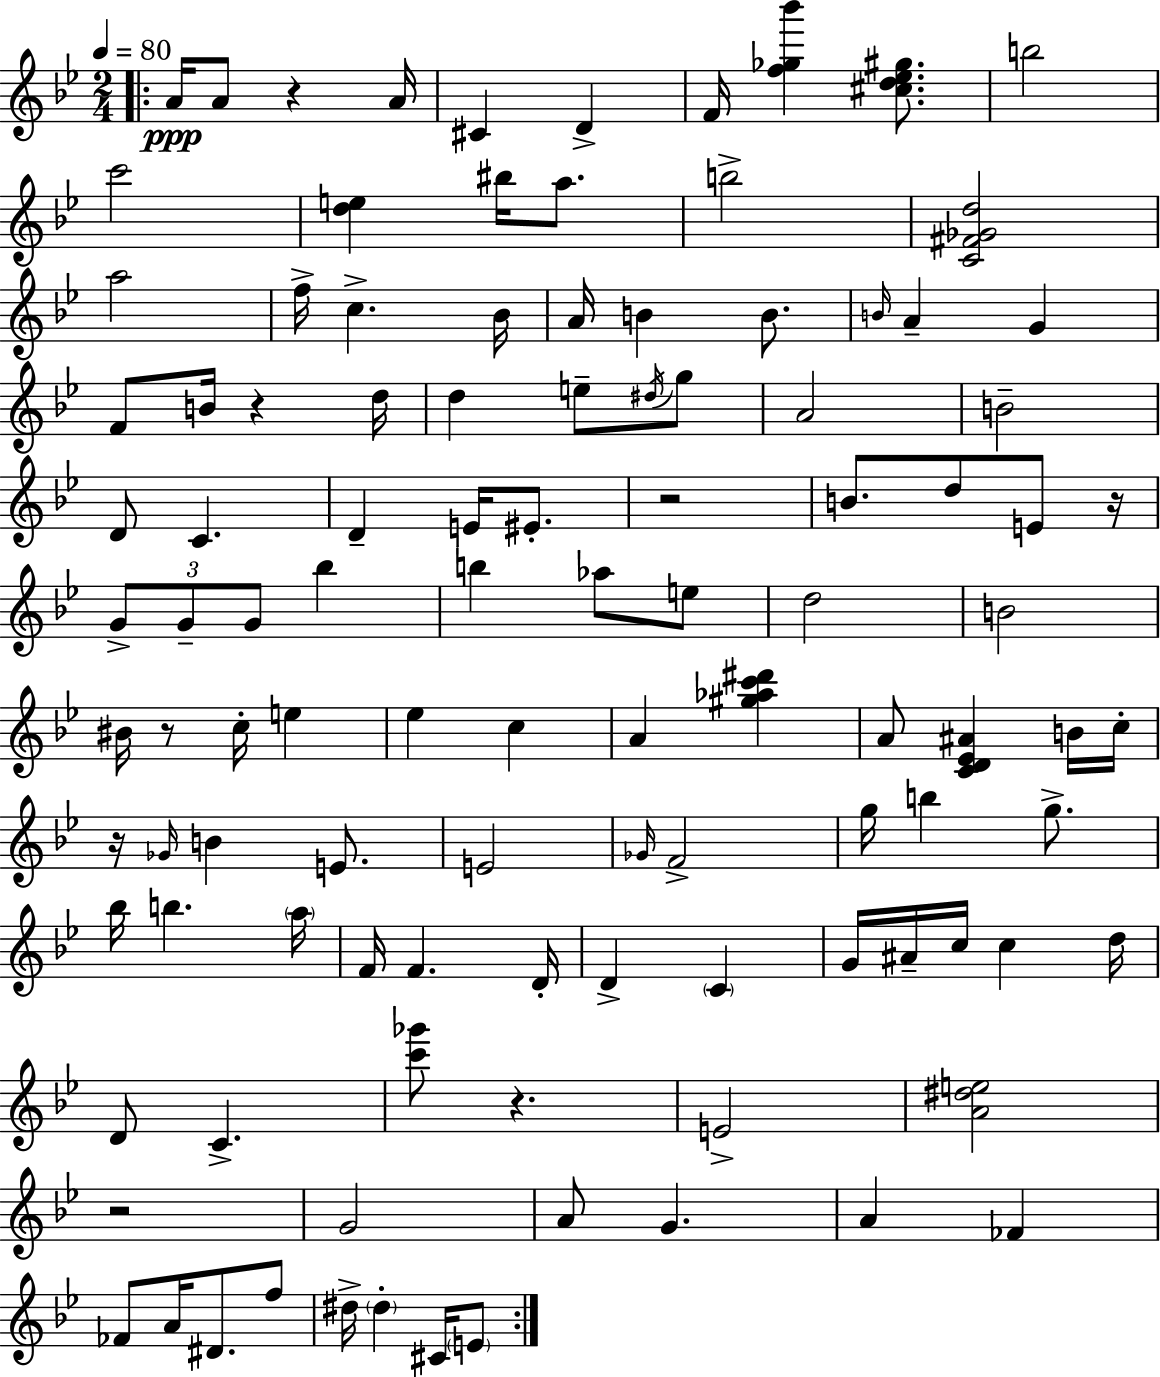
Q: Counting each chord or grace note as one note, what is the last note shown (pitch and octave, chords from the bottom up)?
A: E4